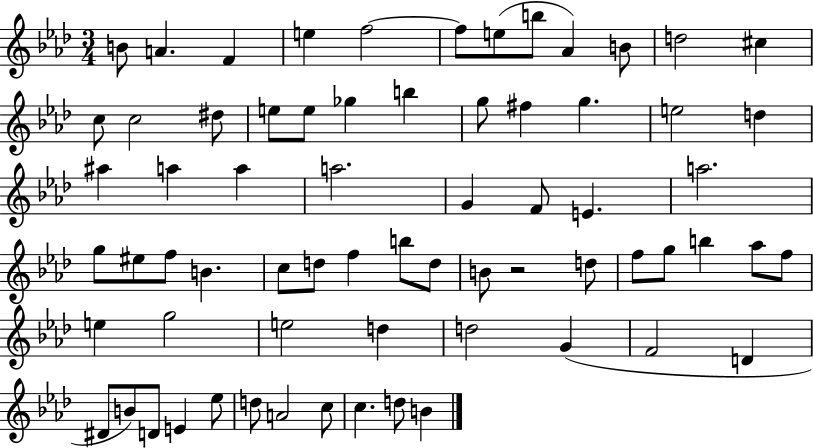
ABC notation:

X:1
T:
M:3/4
L:1/8
K:Ab
=B =A3 F2 | =e2 f4- | f (=e =b A2) =B | =d4 ^c2 |
c c4 ^d | =e =e _g2 =b2 | g ^f2 g3 | =e4 =d2 |
^a2 =a2 =a2 | =a6 | G2 F =E3 | =a6 |
g ^e f =B3 | c =d f2 =b =d | =B z4 =d | f g =b2 a f |
=e2 g4 | =e4 =d2 | =d4 (G2 | F4 =D2 |
^D =B) =D =E2 _e | =d =A4 c | c3 =d =B2 |]